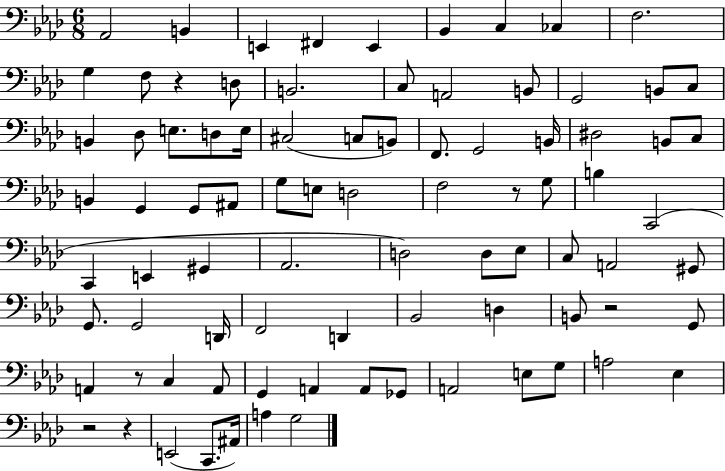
Ab2/h B2/q E2/q F#2/q E2/q Bb2/q C3/q Cb3/q F3/h. G3/q F3/e R/q D3/e B2/h. C3/e A2/h B2/e G2/h B2/e C3/e B2/q Db3/e E3/e. D3/e E3/s C#3/h C3/e B2/e F2/e. G2/h B2/s D#3/h B2/e C3/e B2/q G2/q G2/e A#2/e G3/e E3/e D3/h F3/h R/e G3/e B3/q C2/h C2/q E2/q G#2/q Ab2/h. D3/h D3/e Eb3/e C3/e A2/h G#2/e G2/e. G2/h D2/s F2/h D2/q Bb2/h D3/q B2/e R/h G2/e A2/q R/e C3/q A2/e G2/q A2/q A2/e Gb2/e A2/h E3/e G3/e A3/h Eb3/q R/h R/q E2/h C2/e. A#2/s A3/q G3/h